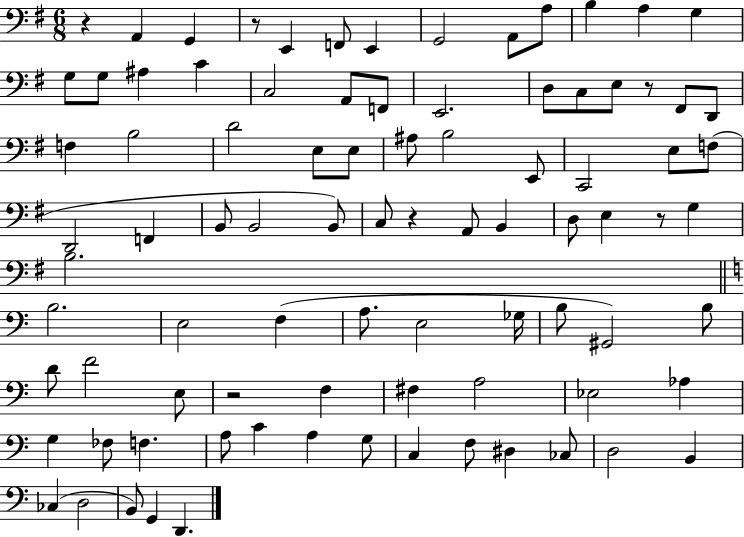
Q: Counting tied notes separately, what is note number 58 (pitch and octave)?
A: F4